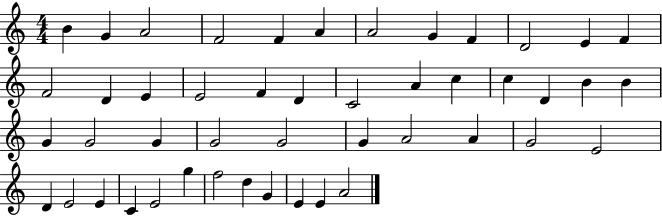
{
  \clef treble
  \numericTimeSignature
  \time 4/4
  \key c \major
  b'4 g'4 a'2 | f'2 f'4 a'4 | a'2 g'4 f'4 | d'2 e'4 f'4 | \break f'2 d'4 e'4 | e'2 f'4 d'4 | c'2 a'4 c''4 | c''4 d'4 b'4 b'4 | \break g'4 g'2 g'4 | g'2 g'2 | g'4 a'2 a'4 | g'2 e'2 | \break d'4 e'2 e'4 | c'4 e'2 g''4 | f''2 d''4 g'4 | e'4 e'4 a'2 | \break \bar "|."
}